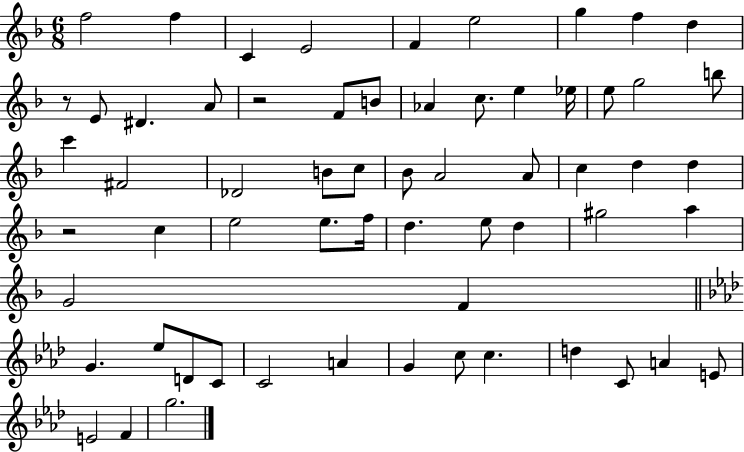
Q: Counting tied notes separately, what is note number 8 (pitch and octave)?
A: F5